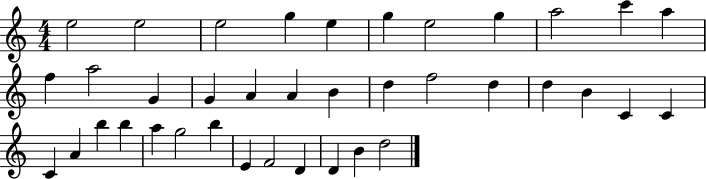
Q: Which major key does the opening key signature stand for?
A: C major